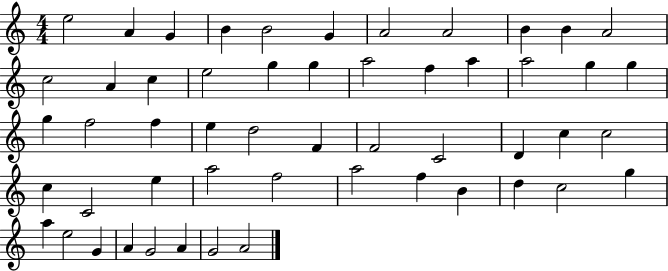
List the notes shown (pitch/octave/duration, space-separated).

E5/h A4/q G4/q B4/q B4/h G4/q A4/h A4/h B4/q B4/q A4/h C5/h A4/q C5/q E5/h G5/q G5/q A5/h F5/q A5/q A5/h G5/q G5/q G5/q F5/h F5/q E5/q D5/h F4/q F4/h C4/h D4/q C5/q C5/h C5/q C4/h E5/q A5/h F5/h A5/h F5/q B4/q D5/q C5/h G5/q A5/q E5/h G4/q A4/q G4/h A4/q G4/h A4/h